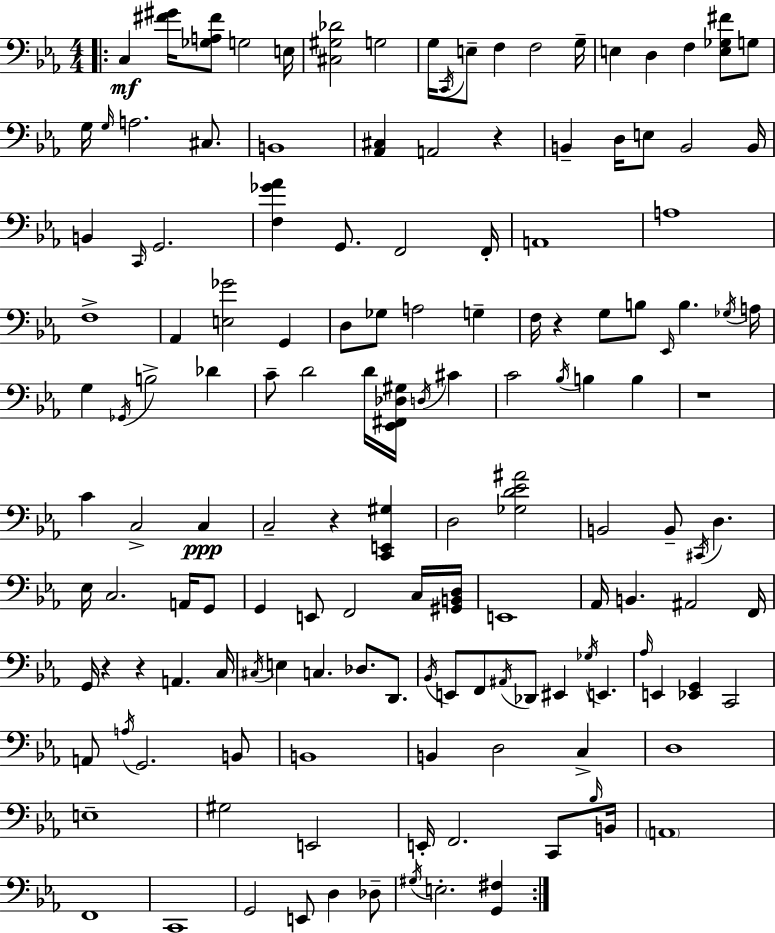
C3/q [F#4,G#4]/s [Gb3,A3,F#4]/e G3/h E3/s [C#3,G#3,Db4]/h G3/h G3/s {C2/s} E3/e F3/q F3/h G3/s E3/q D3/q F3/q [E3,Gb3,F#4]/e G3/e G3/s {G3/s} A3/h. C#3/e. B2/w [Ab2,C#3]/q A2/h R/q B2/q D3/s E3/e B2/h B2/s B2/q {C2/s} G2/h. [F3,Gb4,Ab4]/q G2/e. F2/h F2/s A2/w A3/w F3/w Ab2/q [E3,Gb4]/h G2/q D3/e Gb3/e A3/h G3/q F3/s R/q G3/e B3/e {Eb2/s} B3/q. {Gb3/s} A3/s G3/q {Gb2/s} B3/h Db4/q C4/e D4/h D4/s [Eb2,F#2,Db3,G#3]/s {D3/s} C#4/q C4/h {Bb3/s} B3/q B3/q R/w C4/q C3/h C3/q C3/h R/q [C2,E2,G#3]/q D3/h [Gb3,D4,Eb4,A#4]/h B2/h B2/e {C#2/s} D3/q. Eb3/s C3/h. A2/s G2/e G2/q E2/e F2/h C3/s [G#2,B2,D3]/s E2/w Ab2/s B2/q. A#2/h F2/s G2/s R/q R/q A2/q. C3/s {C#3/s} E3/q C3/q. Db3/e. D2/e. {Bb2/s} E2/e F2/e {A#2/s} Db2/e E#2/q {Gb3/s} E2/q. {Ab3/s} E2/q [Eb2,G2]/q C2/h A2/e {A3/s} G2/h. B2/e B2/w B2/q D3/h C3/q D3/w E3/w G#3/h E2/h E2/s F2/h. C2/e {Bb3/s} B2/s A2/w F2/w C2/w G2/h E2/e D3/q Db3/e {G#3/s} E3/h. [G2,F#3]/q